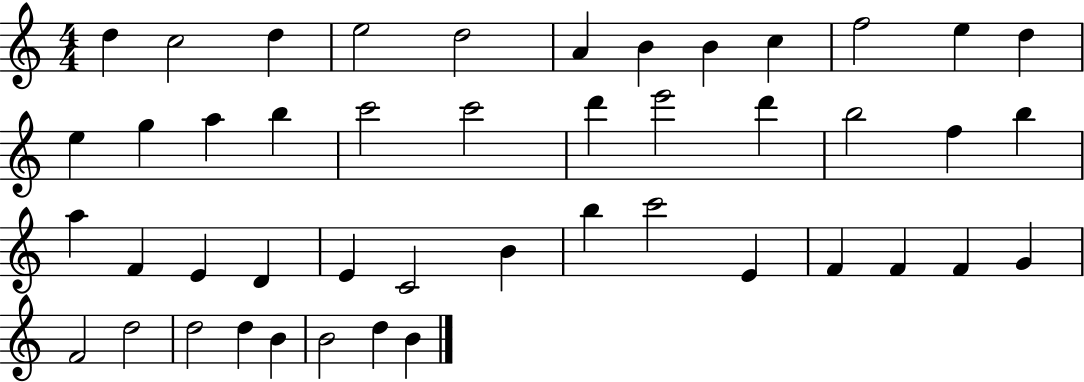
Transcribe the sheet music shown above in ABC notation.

X:1
T:
M:4/4
L:1/8
K:C
d2 c4 d2 | e4 d4 | A2 B2 B2 c2 | f4 e2 d2 |
e2 g2 a2 b2 | c'4 c'4 | d'2 e'4 d'2 | b4 f2 b2 |
a2 F2 E2 D2 | E2 C4 B2 | b2 c'4 E2 | F2 F2 F2 G2 |
F4 d4 | d4 d2 B2 | B4 d2 B2 |]